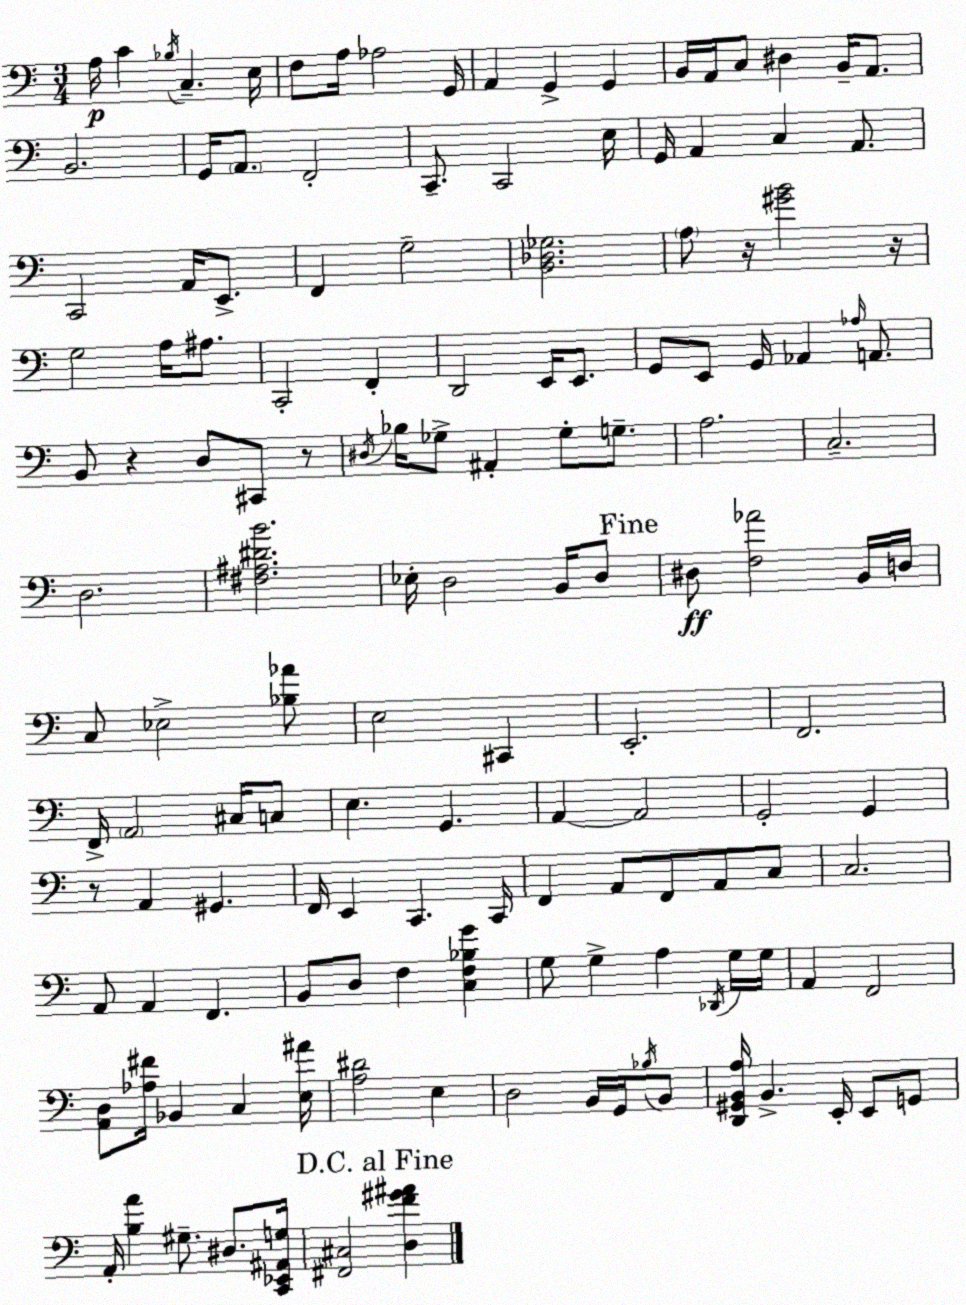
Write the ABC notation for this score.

X:1
T:
M:3/4
L:1/8
K:Am clef=bass
!p!A,/2 C2 {/_B,/2} !tenuto!C,3 E,/2 | F, A,/2 _A,4 G,,/2 | A,,2 !accent!G,,2 G,,2 | B,,/2 A,,/2 C, ^D,2 !tenuto!B,,/2 A,,3/2 |
B,,6 | G,,/2 A,,3/2 .F,,4 | !tenuto!C,,3/2 C,,4 E,/2 | G,,/2 A,,2 C,2 A,,3/2 |
C,,4 A,,/2 !accent!E,,3/2 | F,,2 !tenuto!G,4 | [B,,_D,_G,]6 | A, z/2 [^GB]4 z/2 |
G,4 A,/2 ^A,3/2 | .C,,4 .F,,2 | D,,4 E,,/2 E,,3/2 | G,, E,, G,,/2 _A,,2 {_A,/2} =A,,3/2 |
B,, z2 D, ^C,, z | {/^D,/2} _B,/2 !accent!_G, .^A,,2 ._G, !tenuto!=G,3/2 | A,6 | !tenuto!C,6 |
D,6 | [^F,^A,^DB]6 | ._E,/2 D,4 B,,/2 D, "^Fine"| !ff!^D, [F,_A]4 B,,/2 =D,/2 |
C, !accent!_E,4 [_B,_A] | E,4 ^C,,2 | .E,,6 | F,,6 |
!accent!F,,/2 A,,4 ^C,/2 =C, | E,3 G,,3 | A,,2- A,,4 | .G,,4 G,,2 |
z A,,2 ^G,,3 | F,,/2 E,,2 C,,3 C,,/2 | F,,2 A,, F,, A,, C, | C,6 |
A,, A,,2 F,,3 | B,, D, F,2 [C,F,_B,G]2 | G, !accent!G,2 A,2 {/_D,,/2} G,/2 G,/2 | A,,2 F,,4 |
[A,,D,] [_A,^F]/2 _B,,2 C,2 [E,^A]/2 | [A,^D]4 E,2 | D,4 B,,/2 G,,/2 {/_B,/2} =B,, | [D,,^G,,B,,A,]/2 !accent!B,,3 .E,,/2 E,, =G,, |
.A,,/2 [B,A]2 !tenuto!^G,3/2 ^D,3/2 [C,,_E,,^A,,=G,]/2 | [^F,,^C,]4 [D,=F^G^A]2 "^D.C. al Fine"|]